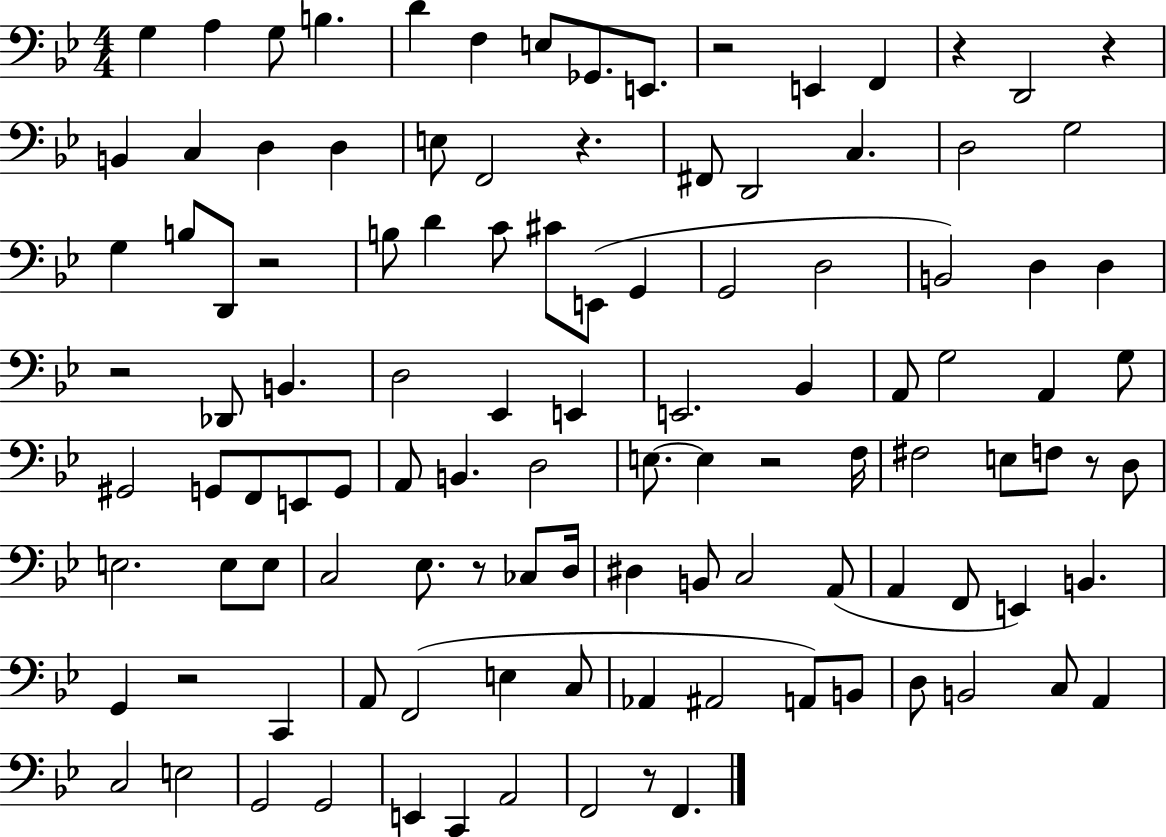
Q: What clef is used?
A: bass